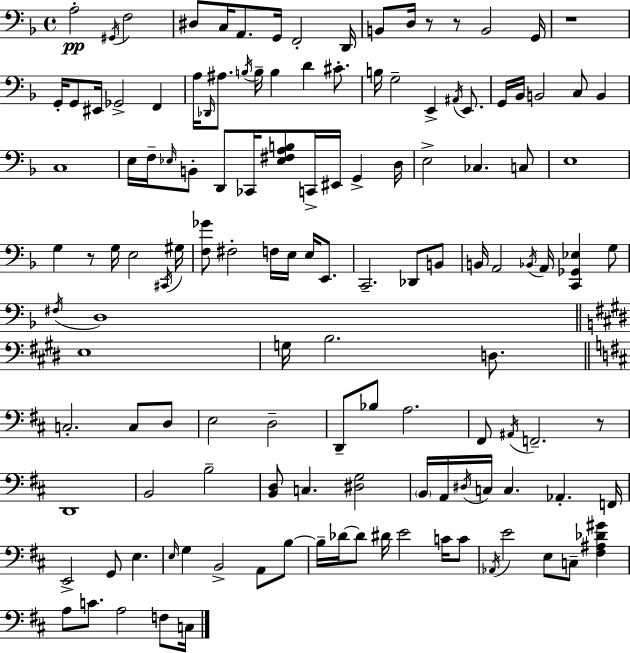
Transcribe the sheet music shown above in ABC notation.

X:1
T:
M:C
L:1/8
K:F clef=bass
!pp!.A,4 {/^G,,/2} F,4 | ^D, C,/2 A,,3/2 G,,/2 .F,,4 =D,,/2 | =B,, D,/2 z z =B,,4 G,,/2 | z8 |
.G,,/2 G,, ^E,,/2 !accent!_G,,4 F,,2 | A,/2 {_D,,/2} ^A,3/2 {/=B,/2} !tenuto!=B,/2 =B,2 =D2 .^C3/2 | =B,/2 !tenuto!G,4 !accent!E,,2 {/^A,,/2} E,,3/2 | G,,/2 B,,/2 =B,,4 C, =B,,2 |
C,8 | E,/2 !tenuto!F,/2 {_E,/2} .=B,, D,, _C,,/2 [_E,^F,A,=B,] !accent!=C,,/2 ^E,,/2 !accent!G,,2 D,/2 | !accent!E,4 _C,3 =C, | E,8 |
G,2 z G,/2 E,4 {/^C,,/2} ^G,/2 | [F,_G] .^F,4 =F,/2 E,/2 E,/2 E,,3/2 | !tenuto!C,,6 _D,, =B,, | =B,,/2 A,,4 {/_B,,/2} A,,/2 [C,,_G,,_E,]2 =G, |
{/^F,/2} D,8 ||
K:E clef=bass
E,8 | =G,/2 B,6 =D,3/2 ||
K:D clef=bass
.=C,6 =C, D, | E,4 !tenuto!D,4 | !tenuto!D,, _B, A,6 | F,, {/^A,,/2} !tenuto!=F,,6 z |
D,,8 | B,,4 !tenuto!B,4 | [B,,D,] =C,3 [^D,G,]4 | B,,/2 A,,/2 {/^D,/2} =C,/2 =C,3 ._A,,3 =F,,/2 |
!accent!E,,4 G,, E,3 | {E,/2} G,2 !accent!B,,4 A,, B,- | !tenuto!B,/2 _D/2- _D ^D/2 E4 =C/2 =C | {/_A,,/2} E4 E, !tenuto!=C, [F,^A,_D^G]2 |
A, =C3/2 A,4 =F, =C,/2 |]